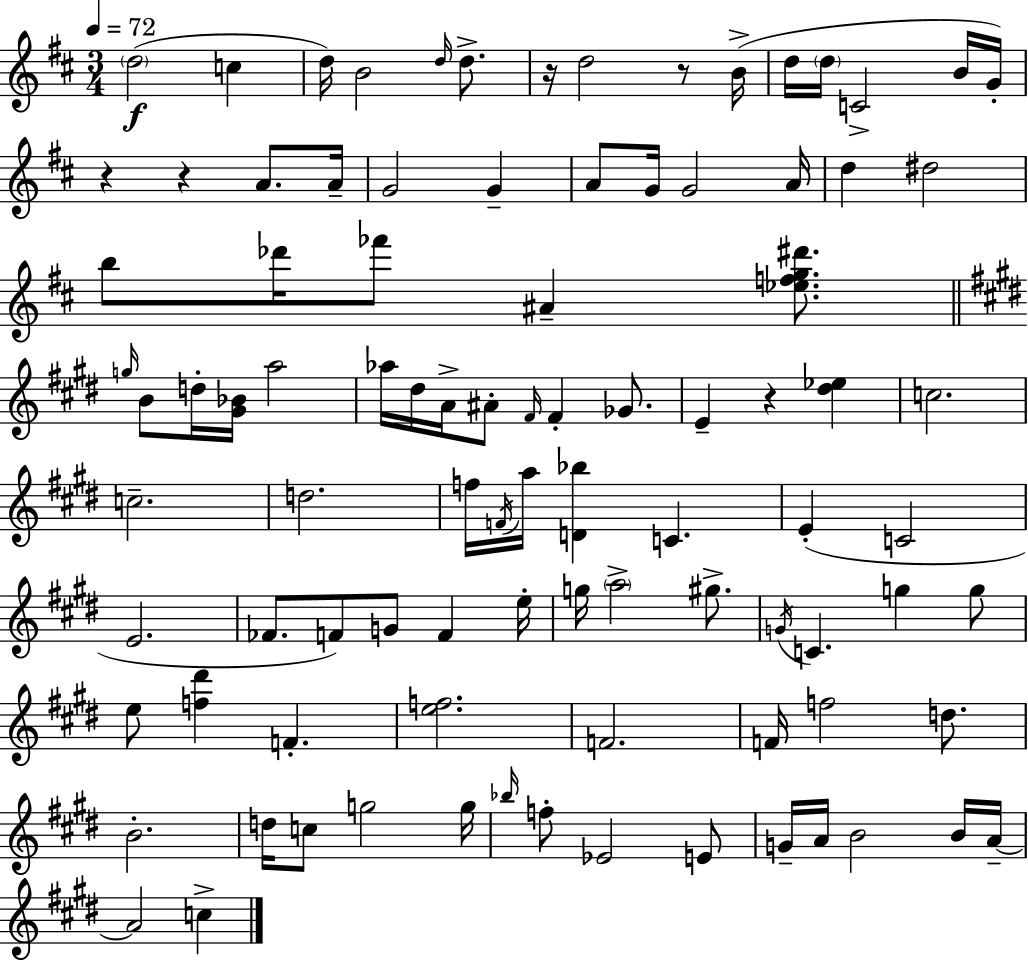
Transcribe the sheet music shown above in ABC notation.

X:1
T:
M:3/4
L:1/8
Q:1/4=72
K:D
(!f!d4 =c2 | d/2) B4 {d/2} !accent!d3/2 | z/2 d4 z (!accent!B/2 | d/2 d/2 !accent!=C4 B/2 .G/2) |
z2 z2 A3/2 !tenuto!A/2 | G4 !tenuto!G2 | A G/2 G4 A/2 | d2 ^d4 |
b _d'/2 _f' !tenuto!^A2 [_e=fg^d']3/2 ||
K:E
{=g/2} B .=d/2 [^G_B]/2 a4 | _a/2 d/2 !accent!=A/2 .^A {F/2} .F2 _G3/2 | !tenuto!E2 z2 [d_e]2 | =c6 |
!tenuto!=c6 | =d6 | =f/2 {/=F/2} a/2 [=D_b]2 =C3 | (.E2 =C4 |
E6 | _F3/2 =F) =G =F2 .e/2 | =g/2 !accent!a4 !accent!^g3/2 | {/=G/2} =C3 =g2 =g |
e [=fd']2 .=F3 | [e=f]6 | =F6 | =F/2 =f4 =d3/2 |
.B6 | =d/2 =c =g4 =g/2 | {_b/2} .=f _E4 =E | !tenuto!=G/2 A/2 B4 B/2 !tenuto!A/2- |
A4 !accent!=c2 |]